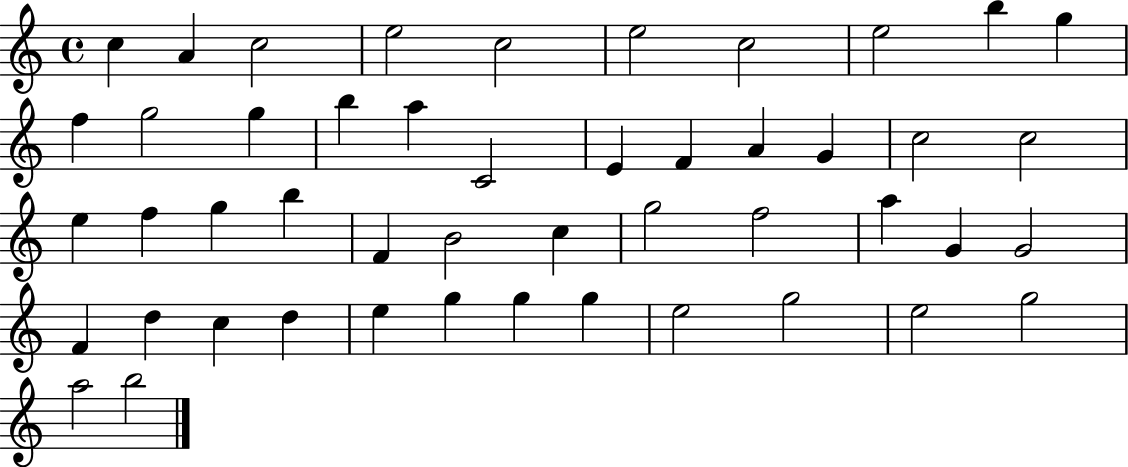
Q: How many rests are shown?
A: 0